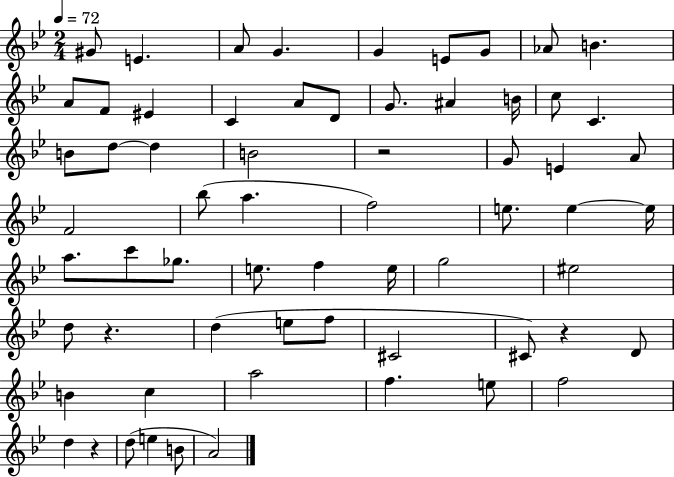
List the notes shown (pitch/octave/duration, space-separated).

G#4/e E4/q. A4/e G4/q. G4/q E4/e G4/e Ab4/e B4/q. A4/e F4/e E#4/q C4/q A4/e D4/e G4/e. A#4/q B4/s C5/e C4/q. B4/e D5/e D5/q B4/h R/h G4/e E4/q A4/e F4/h Bb5/e A5/q. F5/h E5/e. E5/q E5/s A5/e. C6/e Gb5/e. E5/e. F5/q E5/s G5/h E#5/h D5/e R/q. D5/q E5/e F5/e C#4/h C#4/e R/q D4/e B4/q C5/q A5/h F5/q. E5/e F5/h D5/q R/q D5/e E5/q B4/e A4/h